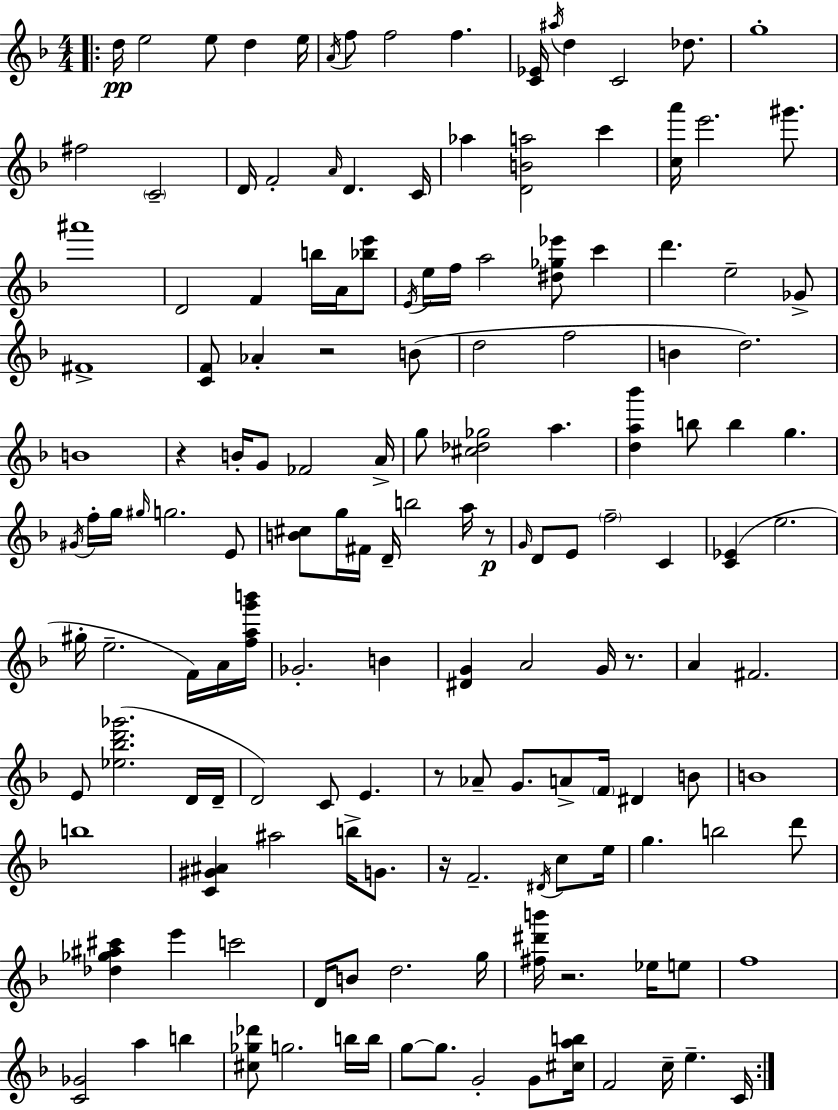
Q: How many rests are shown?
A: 7